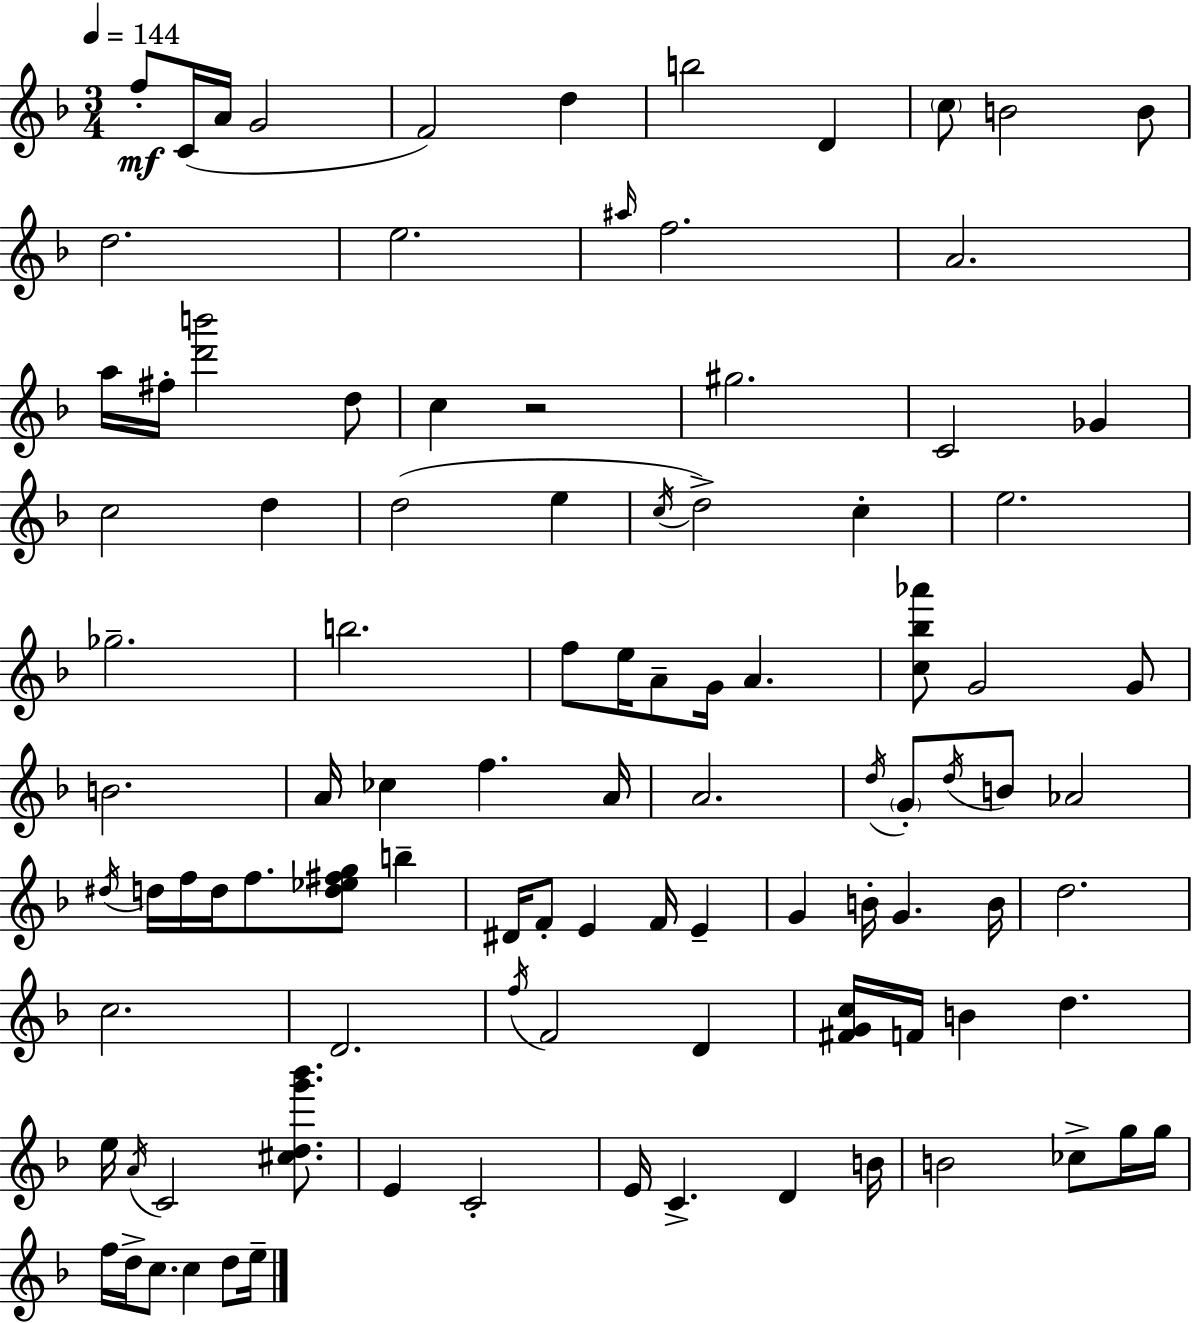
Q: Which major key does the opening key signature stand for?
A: F major